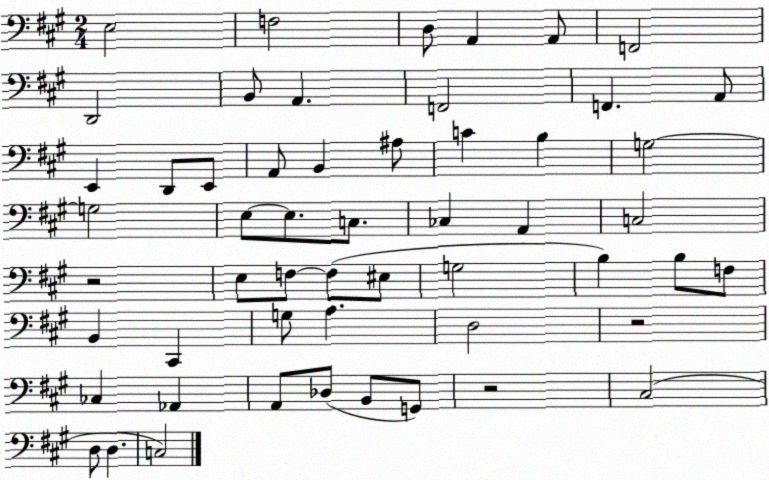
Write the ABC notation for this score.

X:1
T:
M:2/4
L:1/8
K:A clef=bass
E,4 | =F,4 | D, A,,2 A,, | =F,,4 |
D,,4 | B,, A,,3 | =F,,4 | =F,,3 A,, |
E,,2 D,, E,, | A,, B,,2 ^A, | =C2 B,2 | =G,4- |
=G,4 | E,- E,3/2 =C,3/2 | _C,2 A,,2 | =C,4 |
z4 | E, =F,- (=F, ^E, | =G,4 | B,2) B, =F, |
B,,2 C,,2 | =G, A,3 | D,4 | z4 |
_C,2 _A,,2 | A,, (_D, B,, =G,,) | z4 | (C,4 |
D, D,3 | =C,4) |]